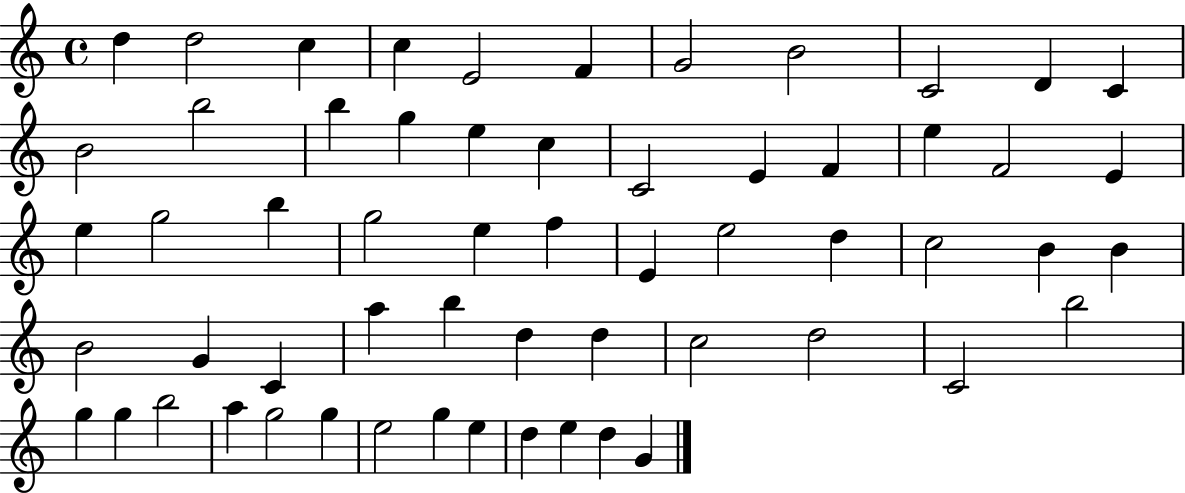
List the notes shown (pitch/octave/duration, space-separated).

D5/q D5/h C5/q C5/q E4/h F4/q G4/h B4/h C4/h D4/q C4/q B4/h B5/h B5/q G5/q E5/q C5/q C4/h E4/q F4/q E5/q F4/h E4/q E5/q G5/h B5/q G5/h E5/q F5/q E4/q E5/h D5/q C5/h B4/q B4/q B4/h G4/q C4/q A5/q B5/q D5/q D5/q C5/h D5/h C4/h B5/h G5/q G5/q B5/h A5/q G5/h G5/q E5/h G5/q E5/q D5/q E5/q D5/q G4/q